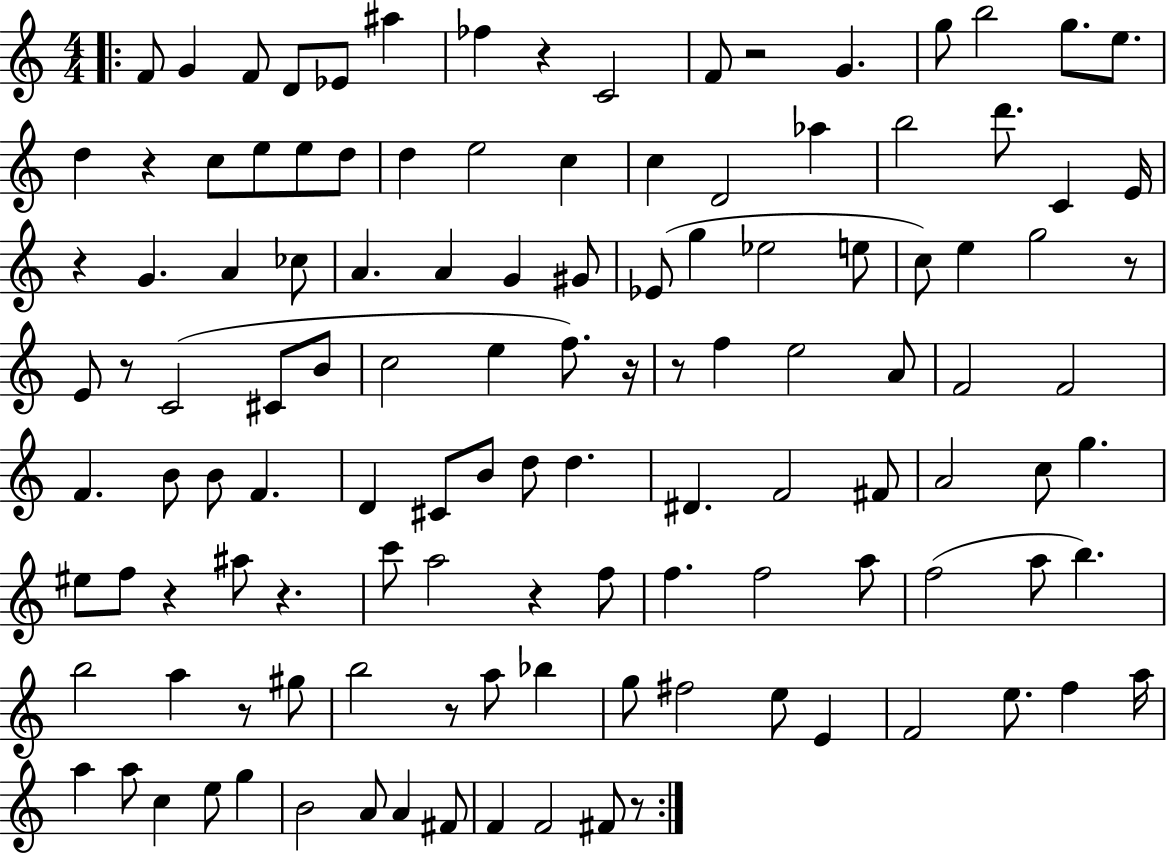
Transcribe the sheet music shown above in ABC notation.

X:1
T:
M:4/4
L:1/8
K:C
|: F G2 F D _E ^a2 | _f2 z2 C4 | F z4 G3 | g b4 g3/2 e3/2 |
d2 z2 c e e d | d2 e4 c2 | c2 D4 _a2 | b4 d'3/2 C2 E/2 |
z2 G3 A2 _c | A3 A2 G2 ^G | (_E g2 _e4 =e | c) e2 g4 z |
E z (C4 ^C B | c4 e2 f3/2) z/2 | z f2 e4 A | F4 F4 |
F3 B B F3 | D2 ^C B d d3 | ^D3 F4 ^F | A4 c g3 |
^e f z2 ^a z3 | c' a4 z2 f | f3 f4 a | (f4 a b3) |
b4 a2 z ^g | b4 z a _b2 | g ^f4 e E2 | F4 e3/2 f2 a/2 |
a2 a c2 e g2 | B4 A A2 ^F | F2 F4 ^F z :|